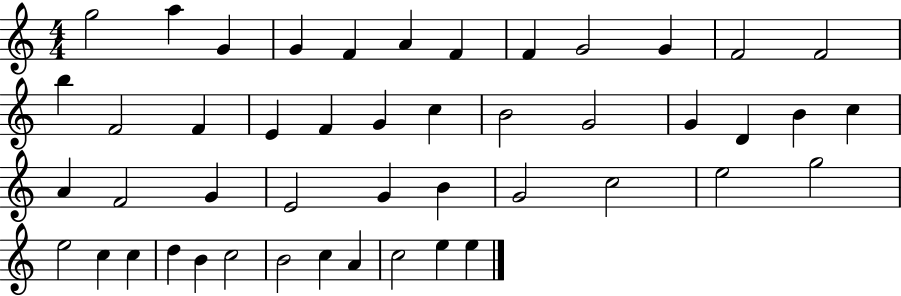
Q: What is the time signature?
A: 4/4